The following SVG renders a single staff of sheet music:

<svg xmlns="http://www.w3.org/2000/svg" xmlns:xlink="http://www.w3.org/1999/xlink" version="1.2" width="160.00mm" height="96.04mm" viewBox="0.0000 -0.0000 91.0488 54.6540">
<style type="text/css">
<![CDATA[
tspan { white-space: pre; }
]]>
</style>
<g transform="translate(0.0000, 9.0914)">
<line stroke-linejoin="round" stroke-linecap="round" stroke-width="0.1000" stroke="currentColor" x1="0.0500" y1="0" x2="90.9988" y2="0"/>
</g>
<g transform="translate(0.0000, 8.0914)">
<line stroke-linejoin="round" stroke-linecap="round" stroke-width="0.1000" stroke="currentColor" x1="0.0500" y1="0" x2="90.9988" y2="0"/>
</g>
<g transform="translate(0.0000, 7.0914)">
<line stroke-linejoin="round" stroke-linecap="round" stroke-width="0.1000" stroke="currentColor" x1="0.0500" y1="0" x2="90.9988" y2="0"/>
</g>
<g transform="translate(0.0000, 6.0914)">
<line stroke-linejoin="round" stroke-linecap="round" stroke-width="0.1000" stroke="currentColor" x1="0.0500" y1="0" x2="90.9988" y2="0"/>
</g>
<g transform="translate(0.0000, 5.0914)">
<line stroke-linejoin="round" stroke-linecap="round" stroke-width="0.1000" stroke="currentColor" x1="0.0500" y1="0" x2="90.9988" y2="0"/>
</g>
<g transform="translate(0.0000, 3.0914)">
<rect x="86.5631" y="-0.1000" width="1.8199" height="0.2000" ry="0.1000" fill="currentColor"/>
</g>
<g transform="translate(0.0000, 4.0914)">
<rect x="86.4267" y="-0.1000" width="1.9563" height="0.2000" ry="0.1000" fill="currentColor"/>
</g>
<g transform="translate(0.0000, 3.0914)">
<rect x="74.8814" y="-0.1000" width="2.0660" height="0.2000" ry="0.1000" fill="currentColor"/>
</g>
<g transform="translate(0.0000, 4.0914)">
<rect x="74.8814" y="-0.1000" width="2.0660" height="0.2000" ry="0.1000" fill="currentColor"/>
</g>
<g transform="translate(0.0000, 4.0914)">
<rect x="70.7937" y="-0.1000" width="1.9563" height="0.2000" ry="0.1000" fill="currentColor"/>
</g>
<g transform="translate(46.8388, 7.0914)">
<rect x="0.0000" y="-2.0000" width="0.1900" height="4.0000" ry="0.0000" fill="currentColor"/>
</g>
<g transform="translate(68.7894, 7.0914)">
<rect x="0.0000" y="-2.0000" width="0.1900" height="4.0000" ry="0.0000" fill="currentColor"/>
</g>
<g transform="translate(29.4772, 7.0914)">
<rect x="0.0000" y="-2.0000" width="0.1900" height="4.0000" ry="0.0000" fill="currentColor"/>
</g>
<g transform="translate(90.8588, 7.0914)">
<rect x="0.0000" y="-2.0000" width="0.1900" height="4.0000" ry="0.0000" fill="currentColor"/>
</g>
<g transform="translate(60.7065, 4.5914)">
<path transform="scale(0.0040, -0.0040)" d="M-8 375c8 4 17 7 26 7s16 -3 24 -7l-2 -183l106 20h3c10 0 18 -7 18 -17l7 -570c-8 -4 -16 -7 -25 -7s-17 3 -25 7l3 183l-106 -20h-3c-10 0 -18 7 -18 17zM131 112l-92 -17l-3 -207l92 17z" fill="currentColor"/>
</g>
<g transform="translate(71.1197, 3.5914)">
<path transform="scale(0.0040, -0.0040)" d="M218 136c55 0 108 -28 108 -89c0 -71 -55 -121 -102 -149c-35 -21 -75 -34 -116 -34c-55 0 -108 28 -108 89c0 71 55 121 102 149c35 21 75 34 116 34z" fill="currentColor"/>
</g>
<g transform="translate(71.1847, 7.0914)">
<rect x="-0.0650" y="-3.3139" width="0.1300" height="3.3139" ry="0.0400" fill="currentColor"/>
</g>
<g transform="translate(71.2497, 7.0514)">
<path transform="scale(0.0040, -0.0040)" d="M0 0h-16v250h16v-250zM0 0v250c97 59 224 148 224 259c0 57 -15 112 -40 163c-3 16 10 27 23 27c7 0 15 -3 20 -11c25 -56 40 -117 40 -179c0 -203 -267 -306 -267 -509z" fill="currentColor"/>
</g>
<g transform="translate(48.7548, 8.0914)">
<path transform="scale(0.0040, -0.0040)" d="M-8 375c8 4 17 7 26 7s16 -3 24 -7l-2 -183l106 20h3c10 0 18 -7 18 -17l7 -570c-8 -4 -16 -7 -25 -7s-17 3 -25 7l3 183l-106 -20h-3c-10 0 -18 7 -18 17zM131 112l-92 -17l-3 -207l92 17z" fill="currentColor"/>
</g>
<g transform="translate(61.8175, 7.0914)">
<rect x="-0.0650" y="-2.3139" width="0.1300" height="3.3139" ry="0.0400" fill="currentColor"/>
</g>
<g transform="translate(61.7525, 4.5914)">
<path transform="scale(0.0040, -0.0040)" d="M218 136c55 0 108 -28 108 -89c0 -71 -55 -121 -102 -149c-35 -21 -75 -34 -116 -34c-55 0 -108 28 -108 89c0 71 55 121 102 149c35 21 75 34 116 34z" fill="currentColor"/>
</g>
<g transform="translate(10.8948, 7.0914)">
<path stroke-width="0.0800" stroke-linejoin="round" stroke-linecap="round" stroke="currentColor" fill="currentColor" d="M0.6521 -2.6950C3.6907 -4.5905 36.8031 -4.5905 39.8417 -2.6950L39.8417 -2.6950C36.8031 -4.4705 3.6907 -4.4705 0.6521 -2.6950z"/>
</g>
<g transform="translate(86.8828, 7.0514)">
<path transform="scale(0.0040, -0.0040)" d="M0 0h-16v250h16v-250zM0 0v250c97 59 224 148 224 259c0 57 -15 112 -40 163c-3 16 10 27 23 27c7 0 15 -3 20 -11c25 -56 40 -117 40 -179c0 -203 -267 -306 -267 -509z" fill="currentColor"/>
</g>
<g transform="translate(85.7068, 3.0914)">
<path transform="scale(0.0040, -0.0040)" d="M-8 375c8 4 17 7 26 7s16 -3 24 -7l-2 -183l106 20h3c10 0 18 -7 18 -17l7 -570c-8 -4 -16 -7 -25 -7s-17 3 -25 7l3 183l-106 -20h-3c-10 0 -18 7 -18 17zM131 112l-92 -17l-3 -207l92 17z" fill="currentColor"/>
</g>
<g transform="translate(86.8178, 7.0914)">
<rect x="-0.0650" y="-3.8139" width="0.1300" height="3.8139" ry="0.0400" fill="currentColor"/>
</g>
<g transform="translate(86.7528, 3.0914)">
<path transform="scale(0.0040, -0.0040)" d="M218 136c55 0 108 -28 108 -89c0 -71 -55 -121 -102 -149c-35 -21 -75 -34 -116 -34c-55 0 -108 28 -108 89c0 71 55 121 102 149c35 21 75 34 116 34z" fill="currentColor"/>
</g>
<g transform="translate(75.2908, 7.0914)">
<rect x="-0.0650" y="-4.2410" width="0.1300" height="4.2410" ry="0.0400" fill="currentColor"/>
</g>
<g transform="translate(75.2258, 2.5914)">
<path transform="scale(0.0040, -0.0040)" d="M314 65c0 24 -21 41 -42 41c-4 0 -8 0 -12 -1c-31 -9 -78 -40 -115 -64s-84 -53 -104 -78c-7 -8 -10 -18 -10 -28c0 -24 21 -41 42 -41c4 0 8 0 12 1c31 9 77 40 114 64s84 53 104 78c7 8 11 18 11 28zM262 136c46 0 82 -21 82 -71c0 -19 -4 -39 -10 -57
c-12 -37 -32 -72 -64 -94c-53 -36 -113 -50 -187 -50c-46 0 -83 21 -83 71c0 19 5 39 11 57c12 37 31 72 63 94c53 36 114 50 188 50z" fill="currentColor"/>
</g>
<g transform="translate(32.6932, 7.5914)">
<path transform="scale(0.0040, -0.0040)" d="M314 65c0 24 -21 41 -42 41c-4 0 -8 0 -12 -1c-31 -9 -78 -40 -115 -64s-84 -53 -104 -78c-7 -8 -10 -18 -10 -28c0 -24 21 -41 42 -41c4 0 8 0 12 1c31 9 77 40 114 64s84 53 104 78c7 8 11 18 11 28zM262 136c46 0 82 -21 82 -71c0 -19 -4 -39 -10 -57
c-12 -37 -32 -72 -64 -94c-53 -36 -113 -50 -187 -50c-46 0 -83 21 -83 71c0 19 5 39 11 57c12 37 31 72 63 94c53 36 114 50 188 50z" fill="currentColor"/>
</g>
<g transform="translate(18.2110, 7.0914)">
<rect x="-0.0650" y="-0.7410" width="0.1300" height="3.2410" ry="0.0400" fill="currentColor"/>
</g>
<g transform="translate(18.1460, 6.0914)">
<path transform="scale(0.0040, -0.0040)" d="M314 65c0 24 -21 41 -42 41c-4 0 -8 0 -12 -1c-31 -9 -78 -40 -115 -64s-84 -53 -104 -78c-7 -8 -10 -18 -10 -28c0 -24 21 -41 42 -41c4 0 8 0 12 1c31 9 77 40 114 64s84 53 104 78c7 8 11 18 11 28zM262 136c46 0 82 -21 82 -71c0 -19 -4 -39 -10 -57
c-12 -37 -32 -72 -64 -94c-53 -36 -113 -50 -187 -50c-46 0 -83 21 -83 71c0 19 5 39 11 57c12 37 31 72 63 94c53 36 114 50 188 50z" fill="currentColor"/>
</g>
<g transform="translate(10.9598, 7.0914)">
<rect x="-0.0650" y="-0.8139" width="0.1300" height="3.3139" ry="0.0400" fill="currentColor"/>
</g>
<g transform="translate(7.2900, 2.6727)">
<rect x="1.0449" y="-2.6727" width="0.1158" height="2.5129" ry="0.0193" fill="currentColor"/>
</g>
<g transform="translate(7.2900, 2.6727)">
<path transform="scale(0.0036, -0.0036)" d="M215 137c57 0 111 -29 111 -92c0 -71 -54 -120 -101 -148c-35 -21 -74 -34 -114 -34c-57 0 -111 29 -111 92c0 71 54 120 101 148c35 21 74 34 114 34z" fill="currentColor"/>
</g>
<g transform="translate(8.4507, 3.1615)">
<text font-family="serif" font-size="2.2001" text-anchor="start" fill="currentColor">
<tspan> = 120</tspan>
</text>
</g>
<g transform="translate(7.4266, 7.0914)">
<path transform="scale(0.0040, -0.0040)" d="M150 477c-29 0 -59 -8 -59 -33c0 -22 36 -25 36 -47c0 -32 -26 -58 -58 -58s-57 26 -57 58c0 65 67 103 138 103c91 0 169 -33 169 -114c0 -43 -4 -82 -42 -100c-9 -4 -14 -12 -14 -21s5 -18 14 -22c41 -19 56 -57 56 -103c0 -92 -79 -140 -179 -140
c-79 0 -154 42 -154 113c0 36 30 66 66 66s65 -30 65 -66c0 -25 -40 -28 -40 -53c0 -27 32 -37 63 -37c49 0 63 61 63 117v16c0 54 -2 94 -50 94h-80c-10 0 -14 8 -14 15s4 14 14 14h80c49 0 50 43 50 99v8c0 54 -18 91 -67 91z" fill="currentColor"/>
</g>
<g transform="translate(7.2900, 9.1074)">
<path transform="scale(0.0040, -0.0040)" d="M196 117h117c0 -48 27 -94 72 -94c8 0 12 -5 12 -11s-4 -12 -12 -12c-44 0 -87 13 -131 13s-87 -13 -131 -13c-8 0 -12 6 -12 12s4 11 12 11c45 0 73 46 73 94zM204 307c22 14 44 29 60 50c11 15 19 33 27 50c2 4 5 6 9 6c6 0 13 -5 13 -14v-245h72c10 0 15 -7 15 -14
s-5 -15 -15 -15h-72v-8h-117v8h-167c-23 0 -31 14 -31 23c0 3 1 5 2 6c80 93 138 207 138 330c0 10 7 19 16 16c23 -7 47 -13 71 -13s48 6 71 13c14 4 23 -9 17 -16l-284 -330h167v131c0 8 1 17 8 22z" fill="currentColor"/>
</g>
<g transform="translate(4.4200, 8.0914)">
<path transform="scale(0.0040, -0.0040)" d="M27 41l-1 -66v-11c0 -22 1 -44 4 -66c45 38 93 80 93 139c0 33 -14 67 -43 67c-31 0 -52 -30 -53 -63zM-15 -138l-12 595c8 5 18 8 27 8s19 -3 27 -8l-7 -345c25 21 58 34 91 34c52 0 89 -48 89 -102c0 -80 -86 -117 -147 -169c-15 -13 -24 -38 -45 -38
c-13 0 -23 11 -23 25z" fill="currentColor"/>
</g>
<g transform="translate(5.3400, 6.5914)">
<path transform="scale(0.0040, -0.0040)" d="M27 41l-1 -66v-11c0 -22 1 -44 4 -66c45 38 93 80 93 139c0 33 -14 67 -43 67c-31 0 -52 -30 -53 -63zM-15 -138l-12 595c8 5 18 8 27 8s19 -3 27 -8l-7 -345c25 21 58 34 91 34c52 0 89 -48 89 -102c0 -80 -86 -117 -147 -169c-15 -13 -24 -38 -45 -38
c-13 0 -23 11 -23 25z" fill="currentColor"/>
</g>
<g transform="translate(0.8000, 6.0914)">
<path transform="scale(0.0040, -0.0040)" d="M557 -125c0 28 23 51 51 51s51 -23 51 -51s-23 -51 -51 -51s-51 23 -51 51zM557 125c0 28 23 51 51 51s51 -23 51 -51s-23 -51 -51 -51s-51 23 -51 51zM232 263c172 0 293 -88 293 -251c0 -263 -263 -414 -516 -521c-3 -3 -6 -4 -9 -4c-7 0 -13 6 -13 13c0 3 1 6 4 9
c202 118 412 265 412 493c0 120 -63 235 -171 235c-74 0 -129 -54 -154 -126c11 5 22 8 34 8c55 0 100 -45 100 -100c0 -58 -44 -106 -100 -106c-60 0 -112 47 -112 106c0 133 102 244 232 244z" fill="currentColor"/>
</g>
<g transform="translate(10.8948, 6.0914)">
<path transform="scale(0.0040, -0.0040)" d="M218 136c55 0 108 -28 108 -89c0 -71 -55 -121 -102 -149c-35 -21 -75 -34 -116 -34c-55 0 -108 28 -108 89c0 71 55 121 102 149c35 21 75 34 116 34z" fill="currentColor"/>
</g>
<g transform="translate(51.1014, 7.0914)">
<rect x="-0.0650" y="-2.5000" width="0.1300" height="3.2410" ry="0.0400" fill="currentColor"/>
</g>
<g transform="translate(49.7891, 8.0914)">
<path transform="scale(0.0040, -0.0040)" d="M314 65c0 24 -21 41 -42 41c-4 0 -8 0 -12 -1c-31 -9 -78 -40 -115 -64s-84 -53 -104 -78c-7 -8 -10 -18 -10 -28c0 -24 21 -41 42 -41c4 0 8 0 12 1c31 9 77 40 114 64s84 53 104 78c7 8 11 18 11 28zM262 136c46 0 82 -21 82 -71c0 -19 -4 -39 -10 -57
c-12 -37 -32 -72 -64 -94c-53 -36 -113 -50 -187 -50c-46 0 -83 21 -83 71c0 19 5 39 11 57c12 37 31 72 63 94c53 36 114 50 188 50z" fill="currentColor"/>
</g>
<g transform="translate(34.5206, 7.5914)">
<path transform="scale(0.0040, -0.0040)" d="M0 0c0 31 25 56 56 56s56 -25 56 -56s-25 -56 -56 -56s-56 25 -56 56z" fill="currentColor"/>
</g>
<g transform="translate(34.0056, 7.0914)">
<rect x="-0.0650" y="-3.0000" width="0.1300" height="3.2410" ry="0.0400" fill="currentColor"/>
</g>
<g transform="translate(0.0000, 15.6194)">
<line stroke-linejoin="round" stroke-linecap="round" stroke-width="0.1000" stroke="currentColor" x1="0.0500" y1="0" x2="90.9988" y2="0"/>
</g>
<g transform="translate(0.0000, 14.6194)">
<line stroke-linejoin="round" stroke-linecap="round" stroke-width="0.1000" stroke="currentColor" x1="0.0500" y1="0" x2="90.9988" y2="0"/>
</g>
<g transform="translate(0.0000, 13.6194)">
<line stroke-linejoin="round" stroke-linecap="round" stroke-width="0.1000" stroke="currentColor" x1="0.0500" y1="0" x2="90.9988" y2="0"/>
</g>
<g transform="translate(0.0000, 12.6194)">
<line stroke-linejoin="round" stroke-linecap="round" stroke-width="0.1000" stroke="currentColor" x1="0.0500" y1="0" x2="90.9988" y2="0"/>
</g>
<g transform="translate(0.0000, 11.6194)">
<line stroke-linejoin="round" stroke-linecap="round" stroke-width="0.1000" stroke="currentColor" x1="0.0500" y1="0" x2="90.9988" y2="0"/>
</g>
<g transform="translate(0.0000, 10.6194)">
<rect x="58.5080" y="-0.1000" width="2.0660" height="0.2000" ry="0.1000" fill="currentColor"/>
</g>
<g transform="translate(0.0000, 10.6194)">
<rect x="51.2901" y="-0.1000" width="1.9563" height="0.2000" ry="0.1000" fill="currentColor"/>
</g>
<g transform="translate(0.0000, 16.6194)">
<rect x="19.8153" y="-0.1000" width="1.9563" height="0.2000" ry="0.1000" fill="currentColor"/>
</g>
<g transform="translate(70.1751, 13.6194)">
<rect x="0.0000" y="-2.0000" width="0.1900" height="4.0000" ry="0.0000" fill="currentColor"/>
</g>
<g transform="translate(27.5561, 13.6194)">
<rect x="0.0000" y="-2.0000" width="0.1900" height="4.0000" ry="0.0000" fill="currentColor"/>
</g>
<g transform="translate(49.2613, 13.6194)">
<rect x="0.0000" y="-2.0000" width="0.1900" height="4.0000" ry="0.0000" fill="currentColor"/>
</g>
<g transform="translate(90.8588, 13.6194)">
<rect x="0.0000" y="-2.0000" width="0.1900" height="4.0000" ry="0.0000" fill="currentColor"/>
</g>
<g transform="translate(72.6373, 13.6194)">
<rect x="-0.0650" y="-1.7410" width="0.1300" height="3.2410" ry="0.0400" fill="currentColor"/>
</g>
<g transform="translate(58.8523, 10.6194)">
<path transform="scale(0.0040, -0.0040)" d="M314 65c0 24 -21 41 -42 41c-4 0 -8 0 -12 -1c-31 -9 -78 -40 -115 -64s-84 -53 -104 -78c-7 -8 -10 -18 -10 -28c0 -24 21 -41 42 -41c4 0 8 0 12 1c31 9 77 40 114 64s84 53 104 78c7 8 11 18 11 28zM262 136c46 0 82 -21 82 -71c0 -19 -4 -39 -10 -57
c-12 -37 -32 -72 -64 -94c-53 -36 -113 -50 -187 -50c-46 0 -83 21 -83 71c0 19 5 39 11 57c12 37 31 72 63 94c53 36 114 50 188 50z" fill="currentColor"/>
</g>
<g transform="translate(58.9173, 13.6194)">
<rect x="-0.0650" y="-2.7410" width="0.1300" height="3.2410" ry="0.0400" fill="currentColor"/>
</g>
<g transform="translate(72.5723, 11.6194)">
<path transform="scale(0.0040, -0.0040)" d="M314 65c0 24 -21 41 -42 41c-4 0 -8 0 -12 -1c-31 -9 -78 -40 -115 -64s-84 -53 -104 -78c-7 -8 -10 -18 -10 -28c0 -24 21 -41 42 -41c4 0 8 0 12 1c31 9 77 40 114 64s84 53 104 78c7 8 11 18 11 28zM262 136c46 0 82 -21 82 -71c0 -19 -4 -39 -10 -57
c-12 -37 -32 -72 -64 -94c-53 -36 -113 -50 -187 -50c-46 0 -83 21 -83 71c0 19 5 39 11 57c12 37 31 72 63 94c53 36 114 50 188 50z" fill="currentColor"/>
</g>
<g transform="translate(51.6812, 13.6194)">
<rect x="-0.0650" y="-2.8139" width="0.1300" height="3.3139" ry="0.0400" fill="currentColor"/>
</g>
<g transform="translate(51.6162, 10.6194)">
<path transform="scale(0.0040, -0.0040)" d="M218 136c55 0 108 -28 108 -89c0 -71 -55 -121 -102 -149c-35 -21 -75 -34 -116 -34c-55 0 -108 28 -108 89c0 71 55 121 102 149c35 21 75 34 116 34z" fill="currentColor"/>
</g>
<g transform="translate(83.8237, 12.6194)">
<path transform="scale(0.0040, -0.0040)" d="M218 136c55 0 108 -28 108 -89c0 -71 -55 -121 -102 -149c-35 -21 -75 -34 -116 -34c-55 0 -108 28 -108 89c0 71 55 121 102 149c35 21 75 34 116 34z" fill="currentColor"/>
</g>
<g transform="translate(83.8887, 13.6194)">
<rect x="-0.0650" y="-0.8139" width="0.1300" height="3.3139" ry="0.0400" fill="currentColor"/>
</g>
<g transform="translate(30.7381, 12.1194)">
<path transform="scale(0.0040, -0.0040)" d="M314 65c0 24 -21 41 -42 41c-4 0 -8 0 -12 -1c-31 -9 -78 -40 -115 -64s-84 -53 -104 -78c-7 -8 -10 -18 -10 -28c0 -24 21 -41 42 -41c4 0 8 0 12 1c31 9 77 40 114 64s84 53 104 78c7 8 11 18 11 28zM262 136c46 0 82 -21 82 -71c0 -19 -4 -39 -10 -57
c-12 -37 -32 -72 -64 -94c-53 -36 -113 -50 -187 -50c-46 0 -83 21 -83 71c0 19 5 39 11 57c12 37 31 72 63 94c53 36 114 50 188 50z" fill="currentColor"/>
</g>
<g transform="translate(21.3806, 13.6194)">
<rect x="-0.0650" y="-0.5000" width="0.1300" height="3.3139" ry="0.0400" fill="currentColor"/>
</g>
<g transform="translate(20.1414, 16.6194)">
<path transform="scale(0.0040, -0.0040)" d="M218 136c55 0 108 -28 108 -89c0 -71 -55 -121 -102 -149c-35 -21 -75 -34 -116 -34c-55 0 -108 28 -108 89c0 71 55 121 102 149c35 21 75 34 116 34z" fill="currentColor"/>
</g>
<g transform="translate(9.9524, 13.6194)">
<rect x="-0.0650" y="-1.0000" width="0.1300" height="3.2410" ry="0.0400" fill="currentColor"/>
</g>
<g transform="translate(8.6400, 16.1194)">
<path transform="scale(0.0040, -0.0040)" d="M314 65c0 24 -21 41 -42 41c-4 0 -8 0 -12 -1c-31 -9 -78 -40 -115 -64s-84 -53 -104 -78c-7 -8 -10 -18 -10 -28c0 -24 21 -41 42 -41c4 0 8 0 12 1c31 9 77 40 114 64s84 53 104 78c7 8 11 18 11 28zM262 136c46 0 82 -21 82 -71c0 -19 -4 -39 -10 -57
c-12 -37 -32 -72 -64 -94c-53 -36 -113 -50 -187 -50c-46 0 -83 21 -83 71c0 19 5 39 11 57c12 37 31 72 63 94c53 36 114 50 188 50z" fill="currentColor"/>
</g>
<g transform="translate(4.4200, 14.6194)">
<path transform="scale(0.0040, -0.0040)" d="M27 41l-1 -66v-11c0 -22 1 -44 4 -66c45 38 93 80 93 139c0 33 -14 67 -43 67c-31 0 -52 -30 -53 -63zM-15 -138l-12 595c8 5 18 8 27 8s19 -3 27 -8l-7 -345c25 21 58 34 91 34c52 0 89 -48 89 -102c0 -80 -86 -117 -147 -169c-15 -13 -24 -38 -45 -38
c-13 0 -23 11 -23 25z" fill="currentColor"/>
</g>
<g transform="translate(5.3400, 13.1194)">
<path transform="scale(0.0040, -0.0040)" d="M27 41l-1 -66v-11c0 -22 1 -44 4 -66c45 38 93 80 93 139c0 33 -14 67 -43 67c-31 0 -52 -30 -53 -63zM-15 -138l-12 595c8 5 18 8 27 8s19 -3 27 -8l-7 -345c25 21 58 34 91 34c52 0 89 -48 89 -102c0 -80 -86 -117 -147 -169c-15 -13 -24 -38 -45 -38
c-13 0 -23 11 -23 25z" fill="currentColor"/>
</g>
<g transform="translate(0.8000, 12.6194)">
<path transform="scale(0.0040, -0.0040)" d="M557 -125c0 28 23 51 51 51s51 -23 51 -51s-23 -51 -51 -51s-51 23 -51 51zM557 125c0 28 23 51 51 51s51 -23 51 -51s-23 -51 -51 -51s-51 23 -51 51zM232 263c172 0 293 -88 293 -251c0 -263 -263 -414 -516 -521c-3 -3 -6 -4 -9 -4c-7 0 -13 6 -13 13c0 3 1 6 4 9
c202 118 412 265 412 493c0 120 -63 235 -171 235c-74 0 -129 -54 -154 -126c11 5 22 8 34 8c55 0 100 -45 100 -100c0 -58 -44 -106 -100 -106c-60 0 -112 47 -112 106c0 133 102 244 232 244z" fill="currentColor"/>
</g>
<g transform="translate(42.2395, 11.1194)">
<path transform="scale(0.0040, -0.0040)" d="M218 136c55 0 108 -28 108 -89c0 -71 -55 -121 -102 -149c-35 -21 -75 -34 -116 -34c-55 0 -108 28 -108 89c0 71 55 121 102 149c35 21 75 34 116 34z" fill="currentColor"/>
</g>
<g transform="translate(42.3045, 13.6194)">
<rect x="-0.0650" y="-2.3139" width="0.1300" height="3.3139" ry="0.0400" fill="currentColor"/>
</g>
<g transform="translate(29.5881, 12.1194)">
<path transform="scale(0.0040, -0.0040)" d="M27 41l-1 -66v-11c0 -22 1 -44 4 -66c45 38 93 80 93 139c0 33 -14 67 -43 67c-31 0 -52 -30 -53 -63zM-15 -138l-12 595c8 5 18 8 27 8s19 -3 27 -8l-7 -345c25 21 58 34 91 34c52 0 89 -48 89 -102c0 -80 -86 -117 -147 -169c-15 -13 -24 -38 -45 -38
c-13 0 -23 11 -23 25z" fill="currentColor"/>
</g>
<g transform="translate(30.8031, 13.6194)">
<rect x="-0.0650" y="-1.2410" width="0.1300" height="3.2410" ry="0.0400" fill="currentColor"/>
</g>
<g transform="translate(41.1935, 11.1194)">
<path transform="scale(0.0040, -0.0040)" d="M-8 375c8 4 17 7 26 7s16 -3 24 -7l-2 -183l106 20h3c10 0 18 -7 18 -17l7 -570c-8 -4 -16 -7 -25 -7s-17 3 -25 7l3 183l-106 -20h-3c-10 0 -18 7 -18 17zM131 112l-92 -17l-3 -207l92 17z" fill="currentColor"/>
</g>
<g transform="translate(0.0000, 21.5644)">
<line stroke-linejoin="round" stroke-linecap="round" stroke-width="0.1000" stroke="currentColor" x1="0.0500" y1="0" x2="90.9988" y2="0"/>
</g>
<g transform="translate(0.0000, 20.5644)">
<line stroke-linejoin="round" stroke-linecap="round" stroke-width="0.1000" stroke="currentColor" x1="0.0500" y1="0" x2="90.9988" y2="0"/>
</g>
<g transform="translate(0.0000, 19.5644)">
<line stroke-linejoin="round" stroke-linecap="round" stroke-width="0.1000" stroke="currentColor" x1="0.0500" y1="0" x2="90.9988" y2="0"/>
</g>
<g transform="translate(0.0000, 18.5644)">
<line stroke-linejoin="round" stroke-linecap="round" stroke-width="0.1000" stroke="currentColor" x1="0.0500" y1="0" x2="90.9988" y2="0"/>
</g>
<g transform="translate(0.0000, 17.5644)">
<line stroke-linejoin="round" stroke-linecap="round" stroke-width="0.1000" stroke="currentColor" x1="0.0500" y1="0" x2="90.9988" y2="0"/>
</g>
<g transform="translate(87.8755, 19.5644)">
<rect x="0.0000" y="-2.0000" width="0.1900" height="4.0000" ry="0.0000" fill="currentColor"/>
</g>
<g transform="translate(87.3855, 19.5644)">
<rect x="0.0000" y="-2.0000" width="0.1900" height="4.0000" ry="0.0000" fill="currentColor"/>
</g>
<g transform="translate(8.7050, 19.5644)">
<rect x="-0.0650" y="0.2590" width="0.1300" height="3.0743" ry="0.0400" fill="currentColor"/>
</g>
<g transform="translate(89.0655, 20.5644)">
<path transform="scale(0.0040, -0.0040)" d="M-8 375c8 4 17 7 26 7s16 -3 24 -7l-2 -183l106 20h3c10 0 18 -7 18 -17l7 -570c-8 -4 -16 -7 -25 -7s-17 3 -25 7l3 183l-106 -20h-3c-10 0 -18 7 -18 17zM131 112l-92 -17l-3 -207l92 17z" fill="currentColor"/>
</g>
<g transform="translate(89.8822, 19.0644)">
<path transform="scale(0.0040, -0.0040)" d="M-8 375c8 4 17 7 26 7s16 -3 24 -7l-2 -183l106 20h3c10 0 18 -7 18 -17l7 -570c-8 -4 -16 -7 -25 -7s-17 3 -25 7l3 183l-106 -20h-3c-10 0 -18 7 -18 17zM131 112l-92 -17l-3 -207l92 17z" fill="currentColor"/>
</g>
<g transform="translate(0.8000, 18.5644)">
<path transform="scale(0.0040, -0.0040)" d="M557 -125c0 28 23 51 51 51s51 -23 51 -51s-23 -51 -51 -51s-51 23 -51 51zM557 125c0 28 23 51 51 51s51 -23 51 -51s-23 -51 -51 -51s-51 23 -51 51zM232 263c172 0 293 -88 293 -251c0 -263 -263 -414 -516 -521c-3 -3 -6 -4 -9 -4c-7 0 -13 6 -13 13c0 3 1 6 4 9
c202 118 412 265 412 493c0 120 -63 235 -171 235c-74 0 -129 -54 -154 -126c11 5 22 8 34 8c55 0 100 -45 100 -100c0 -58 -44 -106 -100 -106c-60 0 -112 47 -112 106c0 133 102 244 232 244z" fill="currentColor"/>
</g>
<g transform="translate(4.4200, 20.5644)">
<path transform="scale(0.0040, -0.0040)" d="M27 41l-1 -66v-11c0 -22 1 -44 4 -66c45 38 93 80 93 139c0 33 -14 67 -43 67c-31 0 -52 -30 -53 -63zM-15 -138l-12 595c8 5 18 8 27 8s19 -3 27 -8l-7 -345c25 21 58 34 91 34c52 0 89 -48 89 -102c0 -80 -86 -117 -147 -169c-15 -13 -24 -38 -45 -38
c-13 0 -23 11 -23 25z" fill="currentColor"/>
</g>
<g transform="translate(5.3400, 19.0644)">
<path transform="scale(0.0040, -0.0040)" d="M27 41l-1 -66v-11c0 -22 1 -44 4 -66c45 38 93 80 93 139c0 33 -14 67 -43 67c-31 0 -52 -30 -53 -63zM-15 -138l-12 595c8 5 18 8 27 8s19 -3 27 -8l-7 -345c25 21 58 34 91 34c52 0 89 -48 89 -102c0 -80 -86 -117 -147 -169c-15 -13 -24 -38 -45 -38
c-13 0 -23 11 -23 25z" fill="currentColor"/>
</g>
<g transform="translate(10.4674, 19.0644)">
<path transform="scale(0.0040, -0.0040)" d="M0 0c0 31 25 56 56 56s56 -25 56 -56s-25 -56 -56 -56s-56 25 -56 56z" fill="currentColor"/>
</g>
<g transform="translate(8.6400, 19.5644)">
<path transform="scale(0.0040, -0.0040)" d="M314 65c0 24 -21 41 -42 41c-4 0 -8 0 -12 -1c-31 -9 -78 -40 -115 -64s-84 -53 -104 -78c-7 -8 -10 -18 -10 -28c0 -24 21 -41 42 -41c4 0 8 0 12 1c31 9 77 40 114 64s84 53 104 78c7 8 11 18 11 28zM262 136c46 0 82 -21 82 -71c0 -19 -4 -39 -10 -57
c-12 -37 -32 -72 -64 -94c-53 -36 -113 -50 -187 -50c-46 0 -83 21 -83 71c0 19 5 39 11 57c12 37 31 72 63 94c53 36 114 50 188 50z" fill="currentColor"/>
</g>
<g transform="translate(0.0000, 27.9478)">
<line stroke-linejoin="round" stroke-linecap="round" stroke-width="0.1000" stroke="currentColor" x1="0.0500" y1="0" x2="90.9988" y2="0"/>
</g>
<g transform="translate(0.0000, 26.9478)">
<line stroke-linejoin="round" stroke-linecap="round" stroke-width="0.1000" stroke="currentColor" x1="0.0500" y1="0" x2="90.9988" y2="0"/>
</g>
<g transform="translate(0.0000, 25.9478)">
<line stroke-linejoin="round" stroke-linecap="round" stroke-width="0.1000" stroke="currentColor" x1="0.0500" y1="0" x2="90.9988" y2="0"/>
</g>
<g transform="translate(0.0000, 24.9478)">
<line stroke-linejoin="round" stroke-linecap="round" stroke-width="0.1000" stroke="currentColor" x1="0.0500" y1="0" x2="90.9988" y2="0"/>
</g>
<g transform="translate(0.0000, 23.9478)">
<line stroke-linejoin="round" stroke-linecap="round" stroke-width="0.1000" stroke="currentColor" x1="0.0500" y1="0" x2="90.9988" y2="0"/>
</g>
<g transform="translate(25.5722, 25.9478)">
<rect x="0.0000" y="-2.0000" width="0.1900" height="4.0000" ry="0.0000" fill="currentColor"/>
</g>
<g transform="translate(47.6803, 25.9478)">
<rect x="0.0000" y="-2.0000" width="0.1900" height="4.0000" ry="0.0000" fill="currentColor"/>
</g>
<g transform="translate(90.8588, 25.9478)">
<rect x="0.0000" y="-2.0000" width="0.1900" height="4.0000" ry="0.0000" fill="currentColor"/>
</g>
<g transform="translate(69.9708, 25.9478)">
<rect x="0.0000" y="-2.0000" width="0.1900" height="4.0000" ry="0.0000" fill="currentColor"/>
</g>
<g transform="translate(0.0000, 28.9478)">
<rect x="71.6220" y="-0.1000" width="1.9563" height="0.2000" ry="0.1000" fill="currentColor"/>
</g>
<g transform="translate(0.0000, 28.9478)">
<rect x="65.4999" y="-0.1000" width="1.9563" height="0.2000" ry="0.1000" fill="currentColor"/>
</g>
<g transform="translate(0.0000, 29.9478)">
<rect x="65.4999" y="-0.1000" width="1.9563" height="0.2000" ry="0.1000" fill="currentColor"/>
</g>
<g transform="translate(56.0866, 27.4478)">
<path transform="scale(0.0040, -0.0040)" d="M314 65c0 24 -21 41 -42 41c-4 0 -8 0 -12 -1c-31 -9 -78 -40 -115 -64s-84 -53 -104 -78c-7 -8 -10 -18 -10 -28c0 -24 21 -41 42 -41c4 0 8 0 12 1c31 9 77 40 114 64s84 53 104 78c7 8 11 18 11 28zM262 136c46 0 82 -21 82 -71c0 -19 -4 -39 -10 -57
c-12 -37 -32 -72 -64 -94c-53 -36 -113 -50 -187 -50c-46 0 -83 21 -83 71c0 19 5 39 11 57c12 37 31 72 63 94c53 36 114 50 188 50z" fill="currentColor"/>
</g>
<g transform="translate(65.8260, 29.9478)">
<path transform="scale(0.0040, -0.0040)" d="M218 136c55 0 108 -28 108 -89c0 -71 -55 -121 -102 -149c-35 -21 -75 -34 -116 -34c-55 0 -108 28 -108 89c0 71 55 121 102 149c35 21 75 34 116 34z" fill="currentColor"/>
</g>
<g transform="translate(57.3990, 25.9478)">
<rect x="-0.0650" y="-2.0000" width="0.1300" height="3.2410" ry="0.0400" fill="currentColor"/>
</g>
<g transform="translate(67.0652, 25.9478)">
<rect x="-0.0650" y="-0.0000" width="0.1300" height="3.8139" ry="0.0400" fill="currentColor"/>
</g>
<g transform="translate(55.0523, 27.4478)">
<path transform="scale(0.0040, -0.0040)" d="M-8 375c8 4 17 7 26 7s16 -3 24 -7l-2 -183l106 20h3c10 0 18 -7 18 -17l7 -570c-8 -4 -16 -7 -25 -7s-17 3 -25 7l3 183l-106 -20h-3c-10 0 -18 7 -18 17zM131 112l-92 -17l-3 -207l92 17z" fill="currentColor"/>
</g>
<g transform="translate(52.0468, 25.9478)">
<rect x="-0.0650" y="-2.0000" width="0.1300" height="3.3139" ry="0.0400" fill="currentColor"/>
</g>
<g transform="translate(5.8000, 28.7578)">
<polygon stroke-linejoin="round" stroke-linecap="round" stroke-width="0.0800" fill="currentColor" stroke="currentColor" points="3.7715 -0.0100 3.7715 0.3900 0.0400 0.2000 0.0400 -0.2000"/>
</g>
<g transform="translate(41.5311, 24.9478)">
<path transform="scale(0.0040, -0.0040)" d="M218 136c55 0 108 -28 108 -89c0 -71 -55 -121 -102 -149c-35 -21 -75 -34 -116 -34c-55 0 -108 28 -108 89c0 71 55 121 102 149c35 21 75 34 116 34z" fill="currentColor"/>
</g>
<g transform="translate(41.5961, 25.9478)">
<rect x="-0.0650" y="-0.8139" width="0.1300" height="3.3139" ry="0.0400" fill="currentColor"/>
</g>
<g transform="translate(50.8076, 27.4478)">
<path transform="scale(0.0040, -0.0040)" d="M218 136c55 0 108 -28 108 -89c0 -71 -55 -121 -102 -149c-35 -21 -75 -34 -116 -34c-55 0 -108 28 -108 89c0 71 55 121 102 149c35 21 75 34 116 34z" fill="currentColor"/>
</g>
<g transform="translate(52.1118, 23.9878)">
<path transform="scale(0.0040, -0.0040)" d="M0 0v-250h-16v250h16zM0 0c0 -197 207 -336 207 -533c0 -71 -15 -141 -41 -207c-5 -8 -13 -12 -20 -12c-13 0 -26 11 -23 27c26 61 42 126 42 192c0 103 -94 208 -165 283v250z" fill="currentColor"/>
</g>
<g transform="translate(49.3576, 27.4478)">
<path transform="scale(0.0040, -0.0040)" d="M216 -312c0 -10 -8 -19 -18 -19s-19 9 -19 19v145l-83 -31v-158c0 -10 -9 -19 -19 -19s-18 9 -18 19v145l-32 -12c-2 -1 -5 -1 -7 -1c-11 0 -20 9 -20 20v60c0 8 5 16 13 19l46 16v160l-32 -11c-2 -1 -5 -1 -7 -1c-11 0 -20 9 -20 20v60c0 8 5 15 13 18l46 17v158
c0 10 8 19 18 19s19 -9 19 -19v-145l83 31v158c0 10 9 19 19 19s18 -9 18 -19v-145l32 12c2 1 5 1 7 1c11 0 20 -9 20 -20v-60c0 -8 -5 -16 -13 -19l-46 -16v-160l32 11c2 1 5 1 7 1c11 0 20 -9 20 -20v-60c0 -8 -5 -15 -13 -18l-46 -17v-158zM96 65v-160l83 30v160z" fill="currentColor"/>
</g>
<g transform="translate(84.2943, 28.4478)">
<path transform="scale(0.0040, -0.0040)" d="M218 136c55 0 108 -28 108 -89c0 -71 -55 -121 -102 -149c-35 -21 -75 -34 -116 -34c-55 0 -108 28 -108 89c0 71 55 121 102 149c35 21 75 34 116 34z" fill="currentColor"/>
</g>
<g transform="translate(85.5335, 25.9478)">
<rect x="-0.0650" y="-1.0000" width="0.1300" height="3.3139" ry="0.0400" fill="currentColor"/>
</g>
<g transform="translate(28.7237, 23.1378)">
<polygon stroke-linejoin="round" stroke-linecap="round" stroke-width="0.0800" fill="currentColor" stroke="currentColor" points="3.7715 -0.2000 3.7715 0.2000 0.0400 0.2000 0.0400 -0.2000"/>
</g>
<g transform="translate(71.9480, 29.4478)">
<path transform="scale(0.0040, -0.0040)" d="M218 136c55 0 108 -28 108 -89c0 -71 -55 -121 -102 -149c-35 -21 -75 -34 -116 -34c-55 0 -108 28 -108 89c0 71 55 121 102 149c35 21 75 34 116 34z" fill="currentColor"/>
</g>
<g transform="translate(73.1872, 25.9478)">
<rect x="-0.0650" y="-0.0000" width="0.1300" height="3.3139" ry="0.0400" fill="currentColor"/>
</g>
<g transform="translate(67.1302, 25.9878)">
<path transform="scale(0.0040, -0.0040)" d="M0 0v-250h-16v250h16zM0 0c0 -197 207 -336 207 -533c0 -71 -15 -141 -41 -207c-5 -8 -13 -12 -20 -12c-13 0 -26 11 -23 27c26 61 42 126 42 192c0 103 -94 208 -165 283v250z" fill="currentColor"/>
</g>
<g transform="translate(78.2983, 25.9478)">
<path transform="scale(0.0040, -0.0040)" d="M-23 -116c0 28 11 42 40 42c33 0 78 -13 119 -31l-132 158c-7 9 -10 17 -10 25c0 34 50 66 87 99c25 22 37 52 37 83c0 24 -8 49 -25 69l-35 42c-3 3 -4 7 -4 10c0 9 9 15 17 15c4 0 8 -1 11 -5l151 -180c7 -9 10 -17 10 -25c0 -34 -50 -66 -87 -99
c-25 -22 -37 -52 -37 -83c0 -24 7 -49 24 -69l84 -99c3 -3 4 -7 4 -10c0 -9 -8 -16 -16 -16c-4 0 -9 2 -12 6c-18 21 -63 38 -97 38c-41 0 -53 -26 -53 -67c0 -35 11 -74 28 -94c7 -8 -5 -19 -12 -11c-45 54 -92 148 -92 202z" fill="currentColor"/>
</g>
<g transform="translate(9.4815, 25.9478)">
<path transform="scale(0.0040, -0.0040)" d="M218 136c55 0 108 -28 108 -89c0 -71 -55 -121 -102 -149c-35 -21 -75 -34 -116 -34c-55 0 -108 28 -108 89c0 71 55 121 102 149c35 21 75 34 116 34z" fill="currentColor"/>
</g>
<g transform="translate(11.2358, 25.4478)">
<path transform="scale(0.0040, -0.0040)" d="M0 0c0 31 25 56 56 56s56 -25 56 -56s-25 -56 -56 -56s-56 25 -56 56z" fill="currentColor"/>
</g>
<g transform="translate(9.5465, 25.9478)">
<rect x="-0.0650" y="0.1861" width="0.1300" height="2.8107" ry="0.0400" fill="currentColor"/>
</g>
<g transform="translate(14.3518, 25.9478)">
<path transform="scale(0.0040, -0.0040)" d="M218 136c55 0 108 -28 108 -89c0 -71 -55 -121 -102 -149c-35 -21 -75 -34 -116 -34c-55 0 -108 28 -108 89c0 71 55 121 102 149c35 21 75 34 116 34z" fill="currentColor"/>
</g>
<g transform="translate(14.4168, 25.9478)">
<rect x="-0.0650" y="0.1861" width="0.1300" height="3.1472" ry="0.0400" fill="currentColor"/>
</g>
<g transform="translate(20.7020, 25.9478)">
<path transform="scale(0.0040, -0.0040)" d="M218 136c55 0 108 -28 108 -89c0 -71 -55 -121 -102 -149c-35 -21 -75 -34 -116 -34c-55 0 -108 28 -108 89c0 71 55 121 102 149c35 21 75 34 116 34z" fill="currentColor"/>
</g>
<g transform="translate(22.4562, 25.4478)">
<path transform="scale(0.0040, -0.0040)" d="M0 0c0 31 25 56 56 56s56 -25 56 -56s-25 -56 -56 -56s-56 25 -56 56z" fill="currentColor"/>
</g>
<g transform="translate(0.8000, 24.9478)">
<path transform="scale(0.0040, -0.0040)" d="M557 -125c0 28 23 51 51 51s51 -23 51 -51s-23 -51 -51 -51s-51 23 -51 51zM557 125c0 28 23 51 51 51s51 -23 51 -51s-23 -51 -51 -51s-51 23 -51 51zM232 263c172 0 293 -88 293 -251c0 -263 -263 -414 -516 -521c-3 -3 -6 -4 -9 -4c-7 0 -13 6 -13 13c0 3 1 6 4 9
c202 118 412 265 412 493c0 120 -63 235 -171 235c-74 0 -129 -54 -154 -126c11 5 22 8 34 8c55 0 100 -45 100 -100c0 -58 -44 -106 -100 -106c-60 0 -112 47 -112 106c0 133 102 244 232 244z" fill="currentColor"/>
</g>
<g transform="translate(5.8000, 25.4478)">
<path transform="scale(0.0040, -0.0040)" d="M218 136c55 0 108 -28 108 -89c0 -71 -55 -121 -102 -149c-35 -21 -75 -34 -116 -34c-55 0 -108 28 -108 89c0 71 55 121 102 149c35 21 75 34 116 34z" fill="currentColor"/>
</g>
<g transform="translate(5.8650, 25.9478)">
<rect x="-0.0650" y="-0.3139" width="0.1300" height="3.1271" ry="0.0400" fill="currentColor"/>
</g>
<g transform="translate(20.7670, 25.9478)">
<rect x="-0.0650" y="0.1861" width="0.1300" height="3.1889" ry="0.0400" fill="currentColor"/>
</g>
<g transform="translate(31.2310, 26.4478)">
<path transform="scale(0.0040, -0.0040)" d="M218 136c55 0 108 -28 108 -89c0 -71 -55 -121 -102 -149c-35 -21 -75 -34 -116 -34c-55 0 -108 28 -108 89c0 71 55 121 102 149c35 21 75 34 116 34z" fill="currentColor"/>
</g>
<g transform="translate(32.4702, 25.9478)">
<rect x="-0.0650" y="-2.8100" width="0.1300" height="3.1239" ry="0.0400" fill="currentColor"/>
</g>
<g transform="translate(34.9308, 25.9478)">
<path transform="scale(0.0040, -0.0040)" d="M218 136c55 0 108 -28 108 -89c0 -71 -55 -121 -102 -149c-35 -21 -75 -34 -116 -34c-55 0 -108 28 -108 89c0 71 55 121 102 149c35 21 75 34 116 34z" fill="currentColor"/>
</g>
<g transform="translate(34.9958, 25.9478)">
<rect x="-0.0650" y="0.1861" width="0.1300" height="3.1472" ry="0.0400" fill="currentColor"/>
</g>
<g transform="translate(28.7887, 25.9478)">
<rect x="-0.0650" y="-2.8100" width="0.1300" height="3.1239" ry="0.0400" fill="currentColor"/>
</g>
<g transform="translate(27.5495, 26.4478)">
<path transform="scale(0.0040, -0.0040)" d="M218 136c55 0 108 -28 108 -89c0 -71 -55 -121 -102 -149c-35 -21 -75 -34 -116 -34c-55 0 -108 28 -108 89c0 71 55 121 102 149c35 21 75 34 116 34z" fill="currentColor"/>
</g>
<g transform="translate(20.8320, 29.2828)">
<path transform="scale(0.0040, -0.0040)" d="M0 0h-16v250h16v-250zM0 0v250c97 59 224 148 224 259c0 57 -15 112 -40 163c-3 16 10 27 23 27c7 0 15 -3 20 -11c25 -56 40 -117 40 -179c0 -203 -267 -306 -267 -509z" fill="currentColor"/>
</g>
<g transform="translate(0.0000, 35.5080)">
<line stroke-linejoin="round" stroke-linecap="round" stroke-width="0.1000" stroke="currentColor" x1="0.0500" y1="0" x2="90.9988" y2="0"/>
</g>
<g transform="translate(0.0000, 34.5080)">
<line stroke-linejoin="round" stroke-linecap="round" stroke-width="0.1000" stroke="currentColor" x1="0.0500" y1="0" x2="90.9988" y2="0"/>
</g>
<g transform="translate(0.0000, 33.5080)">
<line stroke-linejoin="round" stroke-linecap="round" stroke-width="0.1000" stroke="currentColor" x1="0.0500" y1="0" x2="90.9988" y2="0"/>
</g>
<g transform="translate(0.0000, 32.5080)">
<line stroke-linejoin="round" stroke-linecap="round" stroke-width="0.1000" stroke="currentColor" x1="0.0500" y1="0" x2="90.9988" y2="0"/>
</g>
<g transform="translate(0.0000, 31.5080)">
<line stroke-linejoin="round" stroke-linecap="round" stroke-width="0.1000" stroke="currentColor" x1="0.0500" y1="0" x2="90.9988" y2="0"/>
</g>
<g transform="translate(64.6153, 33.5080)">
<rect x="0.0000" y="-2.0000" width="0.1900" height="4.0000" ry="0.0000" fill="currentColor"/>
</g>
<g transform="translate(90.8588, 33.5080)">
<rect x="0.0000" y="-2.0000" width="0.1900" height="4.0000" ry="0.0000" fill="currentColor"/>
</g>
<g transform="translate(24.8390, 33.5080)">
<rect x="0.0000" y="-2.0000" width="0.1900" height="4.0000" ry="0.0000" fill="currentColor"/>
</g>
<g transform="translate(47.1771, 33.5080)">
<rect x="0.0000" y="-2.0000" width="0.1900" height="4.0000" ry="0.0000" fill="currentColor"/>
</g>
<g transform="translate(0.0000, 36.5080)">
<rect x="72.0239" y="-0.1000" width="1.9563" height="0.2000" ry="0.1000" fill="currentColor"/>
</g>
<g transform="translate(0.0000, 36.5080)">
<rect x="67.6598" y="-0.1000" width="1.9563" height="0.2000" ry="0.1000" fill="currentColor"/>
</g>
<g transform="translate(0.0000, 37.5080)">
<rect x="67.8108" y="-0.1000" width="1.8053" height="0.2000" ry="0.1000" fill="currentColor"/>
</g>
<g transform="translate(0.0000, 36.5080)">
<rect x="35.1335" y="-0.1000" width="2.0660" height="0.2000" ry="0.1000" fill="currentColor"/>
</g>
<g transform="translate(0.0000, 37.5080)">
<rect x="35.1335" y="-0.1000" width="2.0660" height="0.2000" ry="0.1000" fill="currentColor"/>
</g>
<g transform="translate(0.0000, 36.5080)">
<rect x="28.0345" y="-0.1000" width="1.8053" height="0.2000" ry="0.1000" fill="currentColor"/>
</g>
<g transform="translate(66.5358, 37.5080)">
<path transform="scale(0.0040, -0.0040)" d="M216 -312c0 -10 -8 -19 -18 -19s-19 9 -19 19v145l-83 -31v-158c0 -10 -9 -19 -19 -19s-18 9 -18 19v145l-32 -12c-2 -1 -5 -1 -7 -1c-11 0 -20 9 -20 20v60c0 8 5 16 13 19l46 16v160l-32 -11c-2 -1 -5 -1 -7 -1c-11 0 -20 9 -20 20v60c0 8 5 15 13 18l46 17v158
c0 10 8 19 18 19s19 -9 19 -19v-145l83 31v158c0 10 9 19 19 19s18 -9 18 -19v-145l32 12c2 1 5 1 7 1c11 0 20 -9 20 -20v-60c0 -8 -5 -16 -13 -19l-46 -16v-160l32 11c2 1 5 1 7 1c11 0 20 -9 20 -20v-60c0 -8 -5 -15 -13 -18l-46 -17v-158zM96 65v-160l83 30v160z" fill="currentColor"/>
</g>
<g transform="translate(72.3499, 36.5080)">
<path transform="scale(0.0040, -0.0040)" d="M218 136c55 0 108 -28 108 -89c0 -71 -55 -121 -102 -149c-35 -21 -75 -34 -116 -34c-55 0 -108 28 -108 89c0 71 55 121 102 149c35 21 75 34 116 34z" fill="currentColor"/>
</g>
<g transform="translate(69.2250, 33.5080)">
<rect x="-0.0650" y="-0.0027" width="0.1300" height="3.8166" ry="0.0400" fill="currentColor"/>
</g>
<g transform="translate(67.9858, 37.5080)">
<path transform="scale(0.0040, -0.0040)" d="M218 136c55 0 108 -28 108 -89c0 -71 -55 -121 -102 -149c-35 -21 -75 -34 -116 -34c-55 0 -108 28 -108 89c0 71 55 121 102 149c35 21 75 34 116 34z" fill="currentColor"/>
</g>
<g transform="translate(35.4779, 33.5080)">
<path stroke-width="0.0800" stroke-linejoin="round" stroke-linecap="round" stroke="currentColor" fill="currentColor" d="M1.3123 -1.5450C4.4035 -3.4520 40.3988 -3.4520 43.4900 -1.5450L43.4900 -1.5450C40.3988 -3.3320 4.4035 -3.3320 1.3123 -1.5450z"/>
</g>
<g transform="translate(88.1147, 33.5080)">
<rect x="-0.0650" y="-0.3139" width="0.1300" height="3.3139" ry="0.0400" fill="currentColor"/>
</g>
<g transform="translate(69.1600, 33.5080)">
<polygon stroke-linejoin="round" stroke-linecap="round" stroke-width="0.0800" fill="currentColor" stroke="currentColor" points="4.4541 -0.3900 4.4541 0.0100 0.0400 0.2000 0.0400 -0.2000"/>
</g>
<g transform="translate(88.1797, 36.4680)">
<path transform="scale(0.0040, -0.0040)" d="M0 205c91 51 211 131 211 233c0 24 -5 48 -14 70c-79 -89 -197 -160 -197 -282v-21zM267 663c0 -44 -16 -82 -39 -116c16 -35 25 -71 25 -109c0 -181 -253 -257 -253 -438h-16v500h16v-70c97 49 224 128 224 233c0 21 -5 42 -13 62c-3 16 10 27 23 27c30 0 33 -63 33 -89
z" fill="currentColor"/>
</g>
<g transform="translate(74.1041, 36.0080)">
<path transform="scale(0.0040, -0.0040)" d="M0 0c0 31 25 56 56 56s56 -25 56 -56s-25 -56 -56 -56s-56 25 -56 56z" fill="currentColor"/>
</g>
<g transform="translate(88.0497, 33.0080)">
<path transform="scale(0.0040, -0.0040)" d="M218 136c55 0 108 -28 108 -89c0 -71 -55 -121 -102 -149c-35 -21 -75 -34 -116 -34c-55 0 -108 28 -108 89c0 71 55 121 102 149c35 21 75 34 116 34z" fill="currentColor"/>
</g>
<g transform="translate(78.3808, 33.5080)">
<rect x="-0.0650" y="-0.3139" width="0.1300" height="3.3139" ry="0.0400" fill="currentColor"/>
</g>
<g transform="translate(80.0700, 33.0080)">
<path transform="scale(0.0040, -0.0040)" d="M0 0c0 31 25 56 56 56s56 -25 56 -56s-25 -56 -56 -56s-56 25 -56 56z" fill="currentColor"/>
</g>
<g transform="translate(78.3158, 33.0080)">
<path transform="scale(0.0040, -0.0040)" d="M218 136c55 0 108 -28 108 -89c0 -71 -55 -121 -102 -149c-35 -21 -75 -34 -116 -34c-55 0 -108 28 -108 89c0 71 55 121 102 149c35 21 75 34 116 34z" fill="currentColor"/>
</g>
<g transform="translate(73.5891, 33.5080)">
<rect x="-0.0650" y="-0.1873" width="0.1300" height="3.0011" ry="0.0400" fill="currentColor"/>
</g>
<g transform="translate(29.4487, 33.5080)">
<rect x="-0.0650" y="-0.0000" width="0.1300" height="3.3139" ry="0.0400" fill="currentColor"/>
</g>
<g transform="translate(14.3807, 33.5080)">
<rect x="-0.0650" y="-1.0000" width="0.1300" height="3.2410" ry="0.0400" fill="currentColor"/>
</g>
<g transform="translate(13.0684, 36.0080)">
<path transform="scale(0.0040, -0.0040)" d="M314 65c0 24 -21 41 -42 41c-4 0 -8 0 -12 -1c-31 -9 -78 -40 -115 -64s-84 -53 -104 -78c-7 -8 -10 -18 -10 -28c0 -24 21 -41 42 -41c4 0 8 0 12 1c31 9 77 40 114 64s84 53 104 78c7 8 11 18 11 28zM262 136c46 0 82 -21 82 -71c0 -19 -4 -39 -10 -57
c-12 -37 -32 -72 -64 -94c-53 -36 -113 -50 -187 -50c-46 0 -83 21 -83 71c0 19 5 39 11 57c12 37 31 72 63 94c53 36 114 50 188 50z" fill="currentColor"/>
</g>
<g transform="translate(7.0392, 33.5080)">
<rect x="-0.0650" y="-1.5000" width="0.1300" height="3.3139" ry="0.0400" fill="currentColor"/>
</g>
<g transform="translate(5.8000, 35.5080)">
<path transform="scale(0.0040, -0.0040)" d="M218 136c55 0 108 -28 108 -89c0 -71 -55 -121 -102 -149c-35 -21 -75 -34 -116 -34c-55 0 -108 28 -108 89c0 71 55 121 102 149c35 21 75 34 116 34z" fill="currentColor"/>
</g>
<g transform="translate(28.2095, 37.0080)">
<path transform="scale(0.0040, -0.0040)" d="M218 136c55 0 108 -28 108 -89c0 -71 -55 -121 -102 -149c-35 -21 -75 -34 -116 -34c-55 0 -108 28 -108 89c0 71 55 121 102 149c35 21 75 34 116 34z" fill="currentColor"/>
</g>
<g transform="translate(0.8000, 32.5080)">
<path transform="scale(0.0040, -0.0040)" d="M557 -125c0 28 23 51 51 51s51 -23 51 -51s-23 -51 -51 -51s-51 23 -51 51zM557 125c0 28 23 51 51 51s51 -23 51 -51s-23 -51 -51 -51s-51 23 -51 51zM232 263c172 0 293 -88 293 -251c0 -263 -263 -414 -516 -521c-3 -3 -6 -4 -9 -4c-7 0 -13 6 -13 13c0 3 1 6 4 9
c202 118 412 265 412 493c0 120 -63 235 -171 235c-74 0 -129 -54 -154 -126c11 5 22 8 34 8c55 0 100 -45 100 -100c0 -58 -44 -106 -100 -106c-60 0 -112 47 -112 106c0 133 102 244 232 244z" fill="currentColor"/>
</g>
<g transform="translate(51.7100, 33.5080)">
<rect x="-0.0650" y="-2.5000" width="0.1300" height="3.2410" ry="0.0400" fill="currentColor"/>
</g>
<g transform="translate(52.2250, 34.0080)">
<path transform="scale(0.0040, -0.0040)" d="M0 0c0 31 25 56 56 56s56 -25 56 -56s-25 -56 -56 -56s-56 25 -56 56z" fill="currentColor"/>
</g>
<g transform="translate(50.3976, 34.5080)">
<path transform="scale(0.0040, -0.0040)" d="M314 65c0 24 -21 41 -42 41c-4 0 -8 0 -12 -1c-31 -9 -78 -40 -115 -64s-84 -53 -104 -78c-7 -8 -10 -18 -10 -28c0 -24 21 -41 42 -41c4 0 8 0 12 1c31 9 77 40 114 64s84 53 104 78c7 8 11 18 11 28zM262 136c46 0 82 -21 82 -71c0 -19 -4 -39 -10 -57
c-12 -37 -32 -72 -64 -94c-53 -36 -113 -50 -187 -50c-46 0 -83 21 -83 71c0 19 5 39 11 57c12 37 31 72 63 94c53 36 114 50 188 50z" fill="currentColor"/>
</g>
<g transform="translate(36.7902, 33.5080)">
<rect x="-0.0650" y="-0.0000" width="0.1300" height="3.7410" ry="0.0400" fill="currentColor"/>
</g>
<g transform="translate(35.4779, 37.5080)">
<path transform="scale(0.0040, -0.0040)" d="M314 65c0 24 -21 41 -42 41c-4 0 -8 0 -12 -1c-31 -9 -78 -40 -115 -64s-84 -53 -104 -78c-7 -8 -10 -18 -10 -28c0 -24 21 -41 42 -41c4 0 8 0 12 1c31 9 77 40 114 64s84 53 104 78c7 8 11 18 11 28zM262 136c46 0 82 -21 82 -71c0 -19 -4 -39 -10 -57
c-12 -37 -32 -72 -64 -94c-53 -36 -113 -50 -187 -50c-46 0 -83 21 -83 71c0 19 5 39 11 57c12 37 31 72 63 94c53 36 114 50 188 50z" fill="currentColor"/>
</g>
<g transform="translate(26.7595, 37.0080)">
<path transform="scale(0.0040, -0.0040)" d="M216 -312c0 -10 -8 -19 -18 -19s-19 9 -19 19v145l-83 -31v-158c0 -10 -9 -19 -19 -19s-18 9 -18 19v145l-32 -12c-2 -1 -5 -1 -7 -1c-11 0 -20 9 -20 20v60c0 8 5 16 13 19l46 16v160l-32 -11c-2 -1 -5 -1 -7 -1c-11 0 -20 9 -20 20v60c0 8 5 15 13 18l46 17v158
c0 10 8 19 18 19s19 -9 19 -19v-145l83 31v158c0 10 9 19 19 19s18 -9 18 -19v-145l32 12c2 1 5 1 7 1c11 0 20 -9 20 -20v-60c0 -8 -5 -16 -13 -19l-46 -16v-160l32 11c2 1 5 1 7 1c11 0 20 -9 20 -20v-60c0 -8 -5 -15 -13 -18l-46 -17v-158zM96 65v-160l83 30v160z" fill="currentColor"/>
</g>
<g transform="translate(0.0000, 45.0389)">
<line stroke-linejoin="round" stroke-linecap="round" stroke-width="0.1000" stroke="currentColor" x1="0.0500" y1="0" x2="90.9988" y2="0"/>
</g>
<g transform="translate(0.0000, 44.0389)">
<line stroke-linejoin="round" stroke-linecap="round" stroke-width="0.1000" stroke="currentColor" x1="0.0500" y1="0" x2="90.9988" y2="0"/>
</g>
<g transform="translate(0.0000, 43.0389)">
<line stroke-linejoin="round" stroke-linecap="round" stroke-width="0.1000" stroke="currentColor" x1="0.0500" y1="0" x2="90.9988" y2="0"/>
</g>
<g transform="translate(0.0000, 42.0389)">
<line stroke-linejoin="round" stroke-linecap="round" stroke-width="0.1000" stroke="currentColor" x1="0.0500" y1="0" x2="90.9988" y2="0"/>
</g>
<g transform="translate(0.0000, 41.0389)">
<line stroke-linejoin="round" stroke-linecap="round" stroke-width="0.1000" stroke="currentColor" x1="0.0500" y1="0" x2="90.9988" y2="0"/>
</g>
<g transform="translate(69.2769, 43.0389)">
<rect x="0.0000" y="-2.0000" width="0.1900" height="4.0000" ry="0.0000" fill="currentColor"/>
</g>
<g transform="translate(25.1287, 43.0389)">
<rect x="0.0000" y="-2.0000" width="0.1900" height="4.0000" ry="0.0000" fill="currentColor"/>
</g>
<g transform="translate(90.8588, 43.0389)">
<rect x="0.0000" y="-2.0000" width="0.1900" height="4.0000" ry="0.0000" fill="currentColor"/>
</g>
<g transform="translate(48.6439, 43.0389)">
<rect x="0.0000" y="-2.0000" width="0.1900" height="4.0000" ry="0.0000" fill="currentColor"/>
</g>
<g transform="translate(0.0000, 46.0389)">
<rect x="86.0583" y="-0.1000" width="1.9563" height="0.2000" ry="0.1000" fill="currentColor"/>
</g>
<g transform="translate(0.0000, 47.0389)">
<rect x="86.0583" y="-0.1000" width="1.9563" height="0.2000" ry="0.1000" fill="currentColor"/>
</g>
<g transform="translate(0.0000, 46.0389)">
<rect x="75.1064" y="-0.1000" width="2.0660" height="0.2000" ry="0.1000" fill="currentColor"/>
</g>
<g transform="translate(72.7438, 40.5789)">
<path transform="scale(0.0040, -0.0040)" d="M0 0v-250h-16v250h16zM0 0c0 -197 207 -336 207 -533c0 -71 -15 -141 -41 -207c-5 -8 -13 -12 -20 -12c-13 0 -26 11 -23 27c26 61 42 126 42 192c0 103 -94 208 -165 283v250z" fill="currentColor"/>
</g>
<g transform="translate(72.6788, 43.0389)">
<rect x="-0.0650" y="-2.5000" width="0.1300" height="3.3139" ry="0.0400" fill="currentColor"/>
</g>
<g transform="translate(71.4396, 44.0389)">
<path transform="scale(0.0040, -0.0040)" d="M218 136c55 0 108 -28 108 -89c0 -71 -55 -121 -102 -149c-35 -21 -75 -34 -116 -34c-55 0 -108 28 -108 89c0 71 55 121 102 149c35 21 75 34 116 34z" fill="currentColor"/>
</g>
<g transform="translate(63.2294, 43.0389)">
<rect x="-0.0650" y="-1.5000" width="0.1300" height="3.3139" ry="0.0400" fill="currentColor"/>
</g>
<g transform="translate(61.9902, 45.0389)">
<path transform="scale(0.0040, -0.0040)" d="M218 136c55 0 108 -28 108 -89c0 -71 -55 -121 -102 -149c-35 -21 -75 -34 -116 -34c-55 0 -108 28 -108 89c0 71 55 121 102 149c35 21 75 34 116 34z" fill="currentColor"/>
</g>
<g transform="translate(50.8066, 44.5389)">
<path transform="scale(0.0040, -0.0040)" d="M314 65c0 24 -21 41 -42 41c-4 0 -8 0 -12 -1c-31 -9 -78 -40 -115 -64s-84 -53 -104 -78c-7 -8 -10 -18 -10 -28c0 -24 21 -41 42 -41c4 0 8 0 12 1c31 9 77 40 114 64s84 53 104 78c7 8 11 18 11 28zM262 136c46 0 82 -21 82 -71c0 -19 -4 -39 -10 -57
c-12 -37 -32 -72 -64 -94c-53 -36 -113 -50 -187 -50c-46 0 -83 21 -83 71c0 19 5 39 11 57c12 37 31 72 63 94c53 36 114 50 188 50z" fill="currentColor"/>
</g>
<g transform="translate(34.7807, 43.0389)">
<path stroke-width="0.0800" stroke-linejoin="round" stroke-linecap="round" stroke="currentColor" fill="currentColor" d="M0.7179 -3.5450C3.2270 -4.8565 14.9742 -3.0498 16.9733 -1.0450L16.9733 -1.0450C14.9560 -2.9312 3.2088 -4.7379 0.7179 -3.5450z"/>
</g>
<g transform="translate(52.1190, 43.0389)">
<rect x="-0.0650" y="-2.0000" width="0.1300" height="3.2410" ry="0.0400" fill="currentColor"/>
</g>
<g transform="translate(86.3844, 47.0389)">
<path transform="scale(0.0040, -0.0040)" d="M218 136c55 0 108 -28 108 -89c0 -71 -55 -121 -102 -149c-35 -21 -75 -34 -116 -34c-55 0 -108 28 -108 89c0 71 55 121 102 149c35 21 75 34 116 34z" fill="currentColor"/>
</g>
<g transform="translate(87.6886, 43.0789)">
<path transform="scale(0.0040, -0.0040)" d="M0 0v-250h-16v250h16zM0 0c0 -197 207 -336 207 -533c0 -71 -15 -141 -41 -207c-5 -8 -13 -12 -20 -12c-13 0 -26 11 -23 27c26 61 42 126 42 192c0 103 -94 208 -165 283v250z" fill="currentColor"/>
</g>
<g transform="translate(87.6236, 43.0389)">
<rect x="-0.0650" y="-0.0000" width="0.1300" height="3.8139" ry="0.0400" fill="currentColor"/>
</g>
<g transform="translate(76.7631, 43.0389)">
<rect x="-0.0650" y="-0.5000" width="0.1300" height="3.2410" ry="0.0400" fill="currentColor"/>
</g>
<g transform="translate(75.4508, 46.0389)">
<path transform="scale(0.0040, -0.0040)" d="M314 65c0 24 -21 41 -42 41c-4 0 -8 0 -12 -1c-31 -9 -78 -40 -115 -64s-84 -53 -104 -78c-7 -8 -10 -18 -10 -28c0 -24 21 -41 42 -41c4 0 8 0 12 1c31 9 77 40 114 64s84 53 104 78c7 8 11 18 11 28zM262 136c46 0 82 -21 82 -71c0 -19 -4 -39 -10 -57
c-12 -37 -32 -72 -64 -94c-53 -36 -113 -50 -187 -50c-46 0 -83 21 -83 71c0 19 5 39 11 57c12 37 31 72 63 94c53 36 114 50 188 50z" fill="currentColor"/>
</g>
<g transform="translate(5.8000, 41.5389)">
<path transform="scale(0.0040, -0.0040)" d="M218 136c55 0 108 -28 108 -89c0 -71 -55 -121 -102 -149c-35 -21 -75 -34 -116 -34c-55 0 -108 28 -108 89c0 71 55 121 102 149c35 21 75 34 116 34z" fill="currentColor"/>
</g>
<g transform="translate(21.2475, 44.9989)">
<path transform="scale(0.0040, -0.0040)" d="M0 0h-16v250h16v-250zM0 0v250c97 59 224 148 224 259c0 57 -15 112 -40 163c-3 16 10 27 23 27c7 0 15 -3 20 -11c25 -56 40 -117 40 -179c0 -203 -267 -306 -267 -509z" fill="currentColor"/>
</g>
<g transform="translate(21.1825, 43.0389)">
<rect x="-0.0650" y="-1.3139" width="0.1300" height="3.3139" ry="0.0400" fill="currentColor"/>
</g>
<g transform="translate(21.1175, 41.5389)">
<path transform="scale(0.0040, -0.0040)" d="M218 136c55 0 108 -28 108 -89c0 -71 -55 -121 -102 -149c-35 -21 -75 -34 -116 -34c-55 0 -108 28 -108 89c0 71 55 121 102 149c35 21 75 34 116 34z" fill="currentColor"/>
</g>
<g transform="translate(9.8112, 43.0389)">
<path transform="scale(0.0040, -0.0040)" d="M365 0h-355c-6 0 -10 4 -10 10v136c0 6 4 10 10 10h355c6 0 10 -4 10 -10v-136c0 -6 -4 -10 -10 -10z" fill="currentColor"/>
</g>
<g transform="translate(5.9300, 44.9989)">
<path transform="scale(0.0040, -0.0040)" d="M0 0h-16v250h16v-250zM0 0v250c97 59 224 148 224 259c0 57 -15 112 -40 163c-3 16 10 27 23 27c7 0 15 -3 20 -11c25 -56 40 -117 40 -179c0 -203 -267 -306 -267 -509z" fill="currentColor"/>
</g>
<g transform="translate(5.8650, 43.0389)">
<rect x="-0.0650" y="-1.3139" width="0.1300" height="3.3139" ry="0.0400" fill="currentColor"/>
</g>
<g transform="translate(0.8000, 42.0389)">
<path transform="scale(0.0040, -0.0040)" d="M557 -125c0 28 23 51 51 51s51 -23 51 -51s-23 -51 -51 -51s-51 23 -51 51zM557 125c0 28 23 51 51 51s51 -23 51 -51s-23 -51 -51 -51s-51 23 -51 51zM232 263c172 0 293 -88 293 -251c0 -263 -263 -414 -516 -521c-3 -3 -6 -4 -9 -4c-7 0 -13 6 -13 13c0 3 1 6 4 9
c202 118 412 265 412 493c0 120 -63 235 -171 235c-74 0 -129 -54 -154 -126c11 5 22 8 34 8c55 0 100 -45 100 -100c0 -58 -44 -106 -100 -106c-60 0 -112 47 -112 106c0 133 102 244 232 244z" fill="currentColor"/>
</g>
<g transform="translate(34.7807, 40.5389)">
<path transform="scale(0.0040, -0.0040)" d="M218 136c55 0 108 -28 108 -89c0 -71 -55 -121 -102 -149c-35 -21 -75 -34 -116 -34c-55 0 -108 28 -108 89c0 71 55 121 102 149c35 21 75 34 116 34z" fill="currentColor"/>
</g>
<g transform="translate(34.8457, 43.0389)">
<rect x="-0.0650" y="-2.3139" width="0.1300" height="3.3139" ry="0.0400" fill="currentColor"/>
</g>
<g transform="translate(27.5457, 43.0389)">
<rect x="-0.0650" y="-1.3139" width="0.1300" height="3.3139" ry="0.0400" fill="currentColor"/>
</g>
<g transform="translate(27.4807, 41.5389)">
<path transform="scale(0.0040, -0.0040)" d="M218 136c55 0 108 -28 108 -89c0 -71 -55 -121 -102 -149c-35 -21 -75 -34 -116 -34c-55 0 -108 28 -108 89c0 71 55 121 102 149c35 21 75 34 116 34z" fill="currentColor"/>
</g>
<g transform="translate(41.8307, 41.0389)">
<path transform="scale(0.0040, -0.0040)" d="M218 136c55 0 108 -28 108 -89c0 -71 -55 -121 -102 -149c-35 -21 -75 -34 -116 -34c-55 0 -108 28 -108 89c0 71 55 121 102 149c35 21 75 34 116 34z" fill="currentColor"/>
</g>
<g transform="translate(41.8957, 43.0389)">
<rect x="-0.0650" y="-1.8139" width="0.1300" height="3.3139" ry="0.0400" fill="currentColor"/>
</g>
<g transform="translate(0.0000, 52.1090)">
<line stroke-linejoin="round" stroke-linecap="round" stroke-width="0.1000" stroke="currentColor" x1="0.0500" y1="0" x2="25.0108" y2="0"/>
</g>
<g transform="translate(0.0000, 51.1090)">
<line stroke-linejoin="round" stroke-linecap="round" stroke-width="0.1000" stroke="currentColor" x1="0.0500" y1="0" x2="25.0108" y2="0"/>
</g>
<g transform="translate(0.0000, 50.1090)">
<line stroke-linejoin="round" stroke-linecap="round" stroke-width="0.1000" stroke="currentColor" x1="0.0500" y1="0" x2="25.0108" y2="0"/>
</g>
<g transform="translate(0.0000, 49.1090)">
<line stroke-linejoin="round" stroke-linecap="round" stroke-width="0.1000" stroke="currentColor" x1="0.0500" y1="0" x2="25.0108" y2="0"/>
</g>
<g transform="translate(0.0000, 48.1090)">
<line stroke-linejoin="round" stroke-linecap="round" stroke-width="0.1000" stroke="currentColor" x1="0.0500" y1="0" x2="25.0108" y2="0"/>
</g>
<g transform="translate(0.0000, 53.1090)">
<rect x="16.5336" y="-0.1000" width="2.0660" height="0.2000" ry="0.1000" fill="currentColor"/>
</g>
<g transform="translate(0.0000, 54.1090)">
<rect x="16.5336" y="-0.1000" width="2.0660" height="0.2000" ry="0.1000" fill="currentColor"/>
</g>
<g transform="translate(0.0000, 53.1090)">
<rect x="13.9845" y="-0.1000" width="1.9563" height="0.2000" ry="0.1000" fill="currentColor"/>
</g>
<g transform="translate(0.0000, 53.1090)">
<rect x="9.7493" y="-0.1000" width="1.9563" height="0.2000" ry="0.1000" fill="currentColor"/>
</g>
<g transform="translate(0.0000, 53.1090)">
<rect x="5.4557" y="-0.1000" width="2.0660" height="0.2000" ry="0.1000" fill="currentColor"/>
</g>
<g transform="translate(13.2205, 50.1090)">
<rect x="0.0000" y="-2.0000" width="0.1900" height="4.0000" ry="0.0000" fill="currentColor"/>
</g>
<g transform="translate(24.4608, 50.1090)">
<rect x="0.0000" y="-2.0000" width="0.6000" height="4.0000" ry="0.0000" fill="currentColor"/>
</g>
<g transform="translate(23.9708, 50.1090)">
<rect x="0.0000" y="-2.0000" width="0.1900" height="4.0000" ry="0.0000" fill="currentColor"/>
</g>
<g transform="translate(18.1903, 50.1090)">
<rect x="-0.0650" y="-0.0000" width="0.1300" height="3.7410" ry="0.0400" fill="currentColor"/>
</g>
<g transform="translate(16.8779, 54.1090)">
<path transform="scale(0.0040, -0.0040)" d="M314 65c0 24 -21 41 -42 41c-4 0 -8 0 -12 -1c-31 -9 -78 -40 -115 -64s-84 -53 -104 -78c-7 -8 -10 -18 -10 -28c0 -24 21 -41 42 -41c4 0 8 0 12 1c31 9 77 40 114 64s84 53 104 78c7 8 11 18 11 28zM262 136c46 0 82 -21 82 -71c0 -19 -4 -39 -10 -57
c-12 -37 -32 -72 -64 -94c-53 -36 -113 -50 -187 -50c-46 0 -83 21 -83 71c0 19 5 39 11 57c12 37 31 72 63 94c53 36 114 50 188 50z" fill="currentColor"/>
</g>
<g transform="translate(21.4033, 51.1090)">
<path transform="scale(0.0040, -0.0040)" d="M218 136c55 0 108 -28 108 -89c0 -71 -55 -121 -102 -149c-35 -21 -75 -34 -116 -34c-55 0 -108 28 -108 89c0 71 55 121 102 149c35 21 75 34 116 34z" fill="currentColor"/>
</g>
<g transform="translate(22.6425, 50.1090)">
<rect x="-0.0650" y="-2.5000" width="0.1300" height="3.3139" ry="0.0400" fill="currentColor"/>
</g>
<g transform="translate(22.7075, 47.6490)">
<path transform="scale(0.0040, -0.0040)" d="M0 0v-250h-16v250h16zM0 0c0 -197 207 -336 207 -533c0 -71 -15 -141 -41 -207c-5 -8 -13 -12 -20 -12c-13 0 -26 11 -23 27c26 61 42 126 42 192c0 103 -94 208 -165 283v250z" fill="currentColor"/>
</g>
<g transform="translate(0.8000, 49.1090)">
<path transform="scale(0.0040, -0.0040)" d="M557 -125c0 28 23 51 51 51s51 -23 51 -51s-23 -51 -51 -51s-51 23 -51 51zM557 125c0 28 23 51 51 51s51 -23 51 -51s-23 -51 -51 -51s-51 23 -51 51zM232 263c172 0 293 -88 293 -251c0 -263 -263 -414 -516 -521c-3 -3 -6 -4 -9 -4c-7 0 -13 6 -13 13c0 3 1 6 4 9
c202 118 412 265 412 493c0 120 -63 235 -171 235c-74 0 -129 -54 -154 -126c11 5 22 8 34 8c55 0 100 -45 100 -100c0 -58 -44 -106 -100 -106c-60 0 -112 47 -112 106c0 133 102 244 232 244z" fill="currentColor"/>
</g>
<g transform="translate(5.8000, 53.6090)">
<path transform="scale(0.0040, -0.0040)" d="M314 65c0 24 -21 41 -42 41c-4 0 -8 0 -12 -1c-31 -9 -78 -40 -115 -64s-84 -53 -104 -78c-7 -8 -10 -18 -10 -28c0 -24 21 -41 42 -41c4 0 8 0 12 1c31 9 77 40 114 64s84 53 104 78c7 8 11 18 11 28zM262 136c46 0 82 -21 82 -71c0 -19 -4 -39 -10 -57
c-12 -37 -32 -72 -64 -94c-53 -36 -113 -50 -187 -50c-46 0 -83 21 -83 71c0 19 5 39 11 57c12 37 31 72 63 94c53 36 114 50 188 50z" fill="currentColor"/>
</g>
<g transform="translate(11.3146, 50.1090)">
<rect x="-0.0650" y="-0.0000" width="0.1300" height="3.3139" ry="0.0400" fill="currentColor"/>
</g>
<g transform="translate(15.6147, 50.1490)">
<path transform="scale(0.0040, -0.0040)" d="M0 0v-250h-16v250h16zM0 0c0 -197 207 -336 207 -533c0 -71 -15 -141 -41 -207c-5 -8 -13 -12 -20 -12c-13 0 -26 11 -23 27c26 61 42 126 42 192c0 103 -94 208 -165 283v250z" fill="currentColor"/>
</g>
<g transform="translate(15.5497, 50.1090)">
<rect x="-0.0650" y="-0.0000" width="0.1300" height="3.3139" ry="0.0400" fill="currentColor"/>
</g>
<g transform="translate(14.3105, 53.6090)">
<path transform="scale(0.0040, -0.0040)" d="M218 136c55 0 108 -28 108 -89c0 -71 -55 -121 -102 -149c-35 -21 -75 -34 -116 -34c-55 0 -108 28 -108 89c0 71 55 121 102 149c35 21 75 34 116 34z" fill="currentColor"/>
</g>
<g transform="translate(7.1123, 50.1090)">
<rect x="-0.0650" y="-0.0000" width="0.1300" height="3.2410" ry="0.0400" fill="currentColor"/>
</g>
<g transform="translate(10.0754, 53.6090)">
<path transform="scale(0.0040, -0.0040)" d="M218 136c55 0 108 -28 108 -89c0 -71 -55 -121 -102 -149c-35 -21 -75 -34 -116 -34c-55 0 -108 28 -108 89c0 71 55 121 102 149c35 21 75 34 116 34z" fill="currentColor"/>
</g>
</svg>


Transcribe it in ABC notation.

X:1
T:
M:3/4
L:1/8
Q:1/4=120
K:Bb clef=bass
(F,2 F,4 | C,6 | =B,,4) =B,2 | D F4 =E |
F,,4 E,,2 | _G,4 =B,2 | C2 C4 | A,4 F,2 |
D,6 ||
K:C clef=bass
E, D,3/2 D,2 D,3/2 | C, C, D,2 F,2 | ^A,, =A,,4 C,, | D,,2 z2 F,,2 |
G,,2 F,,4 | ^D,,2 (C,,4 | B,,6 | ^C,, E,,3/2 E,3) E,/2 |
G, z4 G, | G,2 (B,2 A,2 | A,,4) G,,2 | B,, E,,4 C,, |
D,,4 D,,2 | D,, C,,4 B,, |]